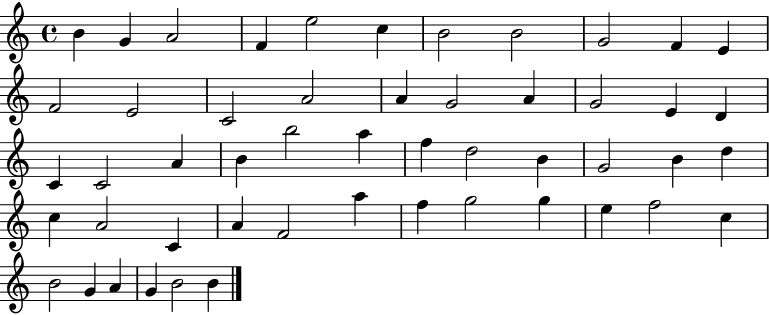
B4/q G4/q A4/h F4/q E5/h C5/q B4/h B4/h G4/h F4/q E4/q F4/h E4/h C4/h A4/h A4/q G4/h A4/q G4/h E4/q D4/q C4/q C4/h A4/q B4/q B5/h A5/q F5/q D5/h B4/q G4/h B4/q D5/q C5/q A4/h C4/q A4/q F4/h A5/q F5/q G5/h G5/q E5/q F5/h C5/q B4/h G4/q A4/q G4/q B4/h B4/q